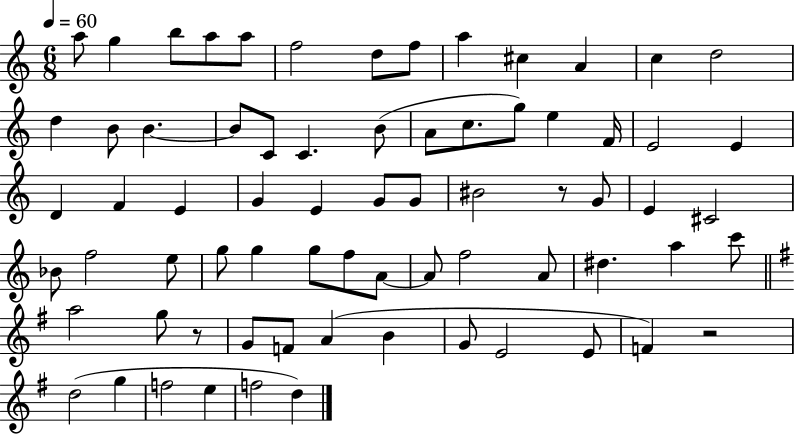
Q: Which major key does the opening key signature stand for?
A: C major